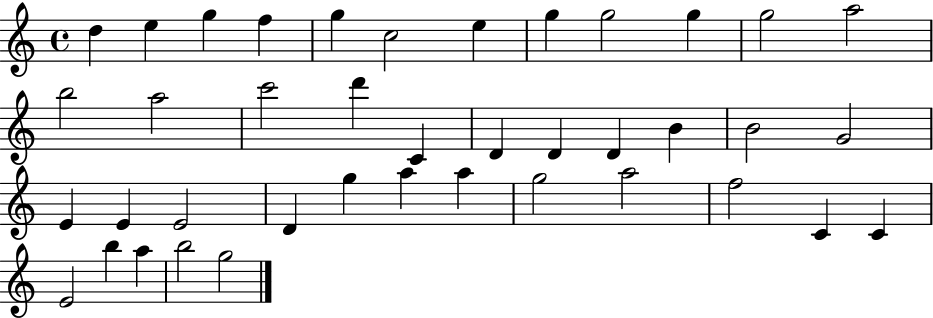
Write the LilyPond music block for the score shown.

{
  \clef treble
  \time 4/4
  \defaultTimeSignature
  \key c \major
  d''4 e''4 g''4 f''4 | g''4 c''2 e''4 | g''4 g''2 g''4 | g''2 a''2 | \break b''2 a''2 | c'''2 d'''4 c'4 | d'4 d'4 d'4 b'4 | b'2 g'2 | \break e'4 e'4 e'2 | d'4 g''4 a''4 a''4 | g''2 a''2 | f''2 c'4 c'4 | \break e'2 b''4 a''4 | b''2 g''2 | \bar "|."
}